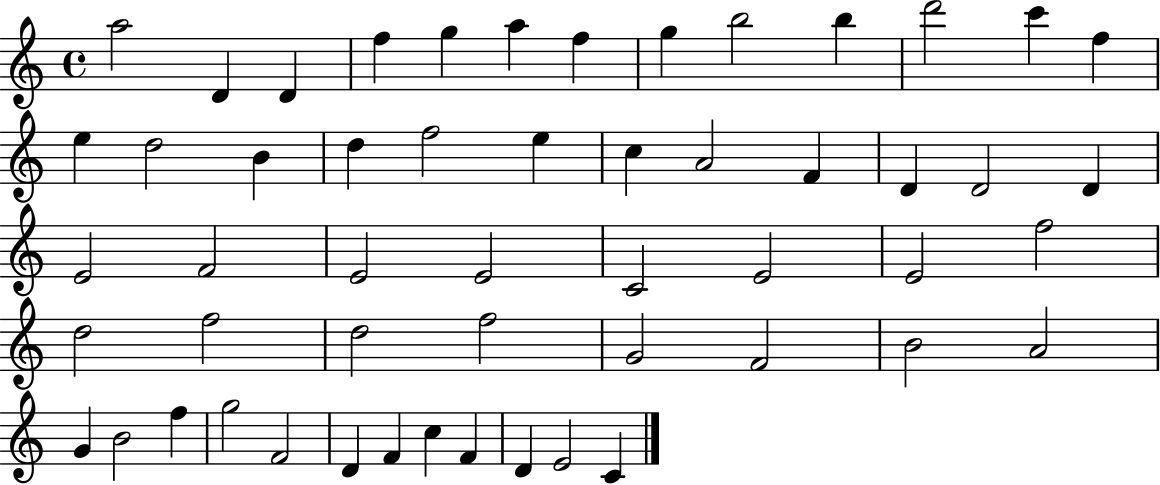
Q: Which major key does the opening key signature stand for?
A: C major